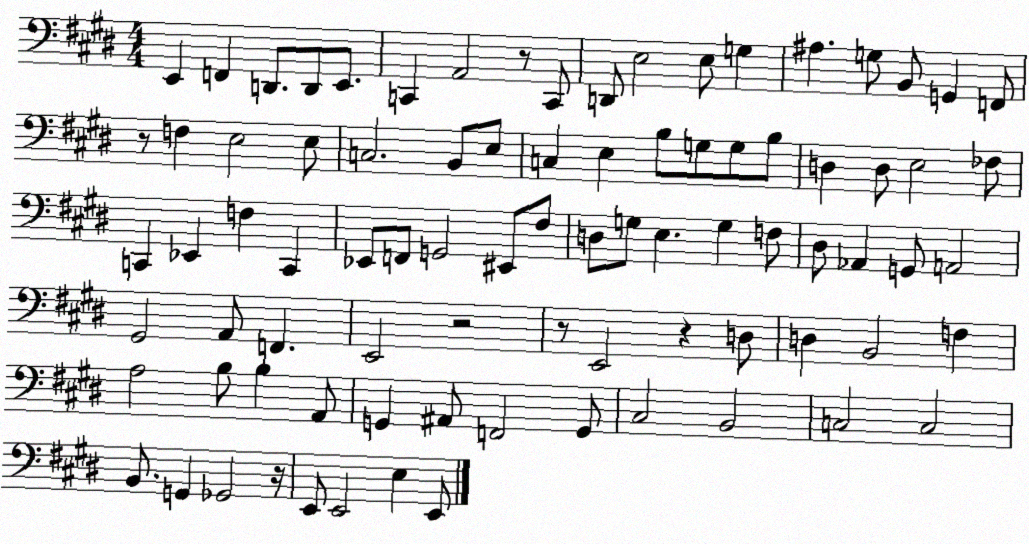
X:1
T:
M:4/4
L:1/8
K:E clef=bass
E,,2 =F,,2 =D,,3/2 =D,, E,,3/2 | =C,,2 A,,4 z =C,, | =D,, E,4 E, =G,2 | ^A,3 =G, B,, =G,,2 =F,, |
z =F,2 E,4 E, | =C,6 B,, E, | =C,2 E,2 B, =G, =G, B, | =D,2 =D, E,4 _F, |
=C,,2 _E,,2 =F,2 =C,,2 | _E,, =F,, =G,,4 ^E,, ^F, | =D, =G, E,3 =G,2 =F, | D, _A,,2 =G,, =A,,4 |
G,,4 A,, =F,,3 | E,,4 z4 | z E,,4 z2 =D, | =D,2 B,,4 =F,2 |
A,4 B, B,2 A,, | =G,,2 ^A,, =F,,4 =G,, | C,4 B,,4 | =C,4 =C,4 |
B,,3/2 =G,,2 _G,,4 z/2 | E,, E,,4 E,2 E,, |]